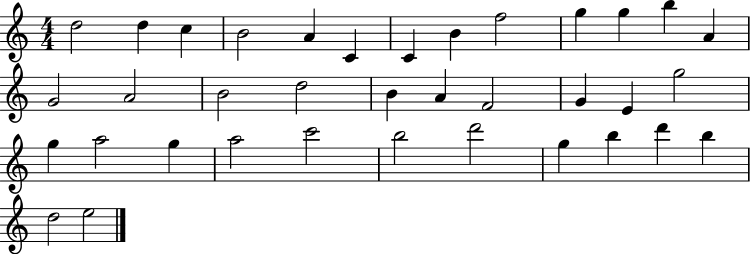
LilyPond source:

{
  \clef treble
  \numericTimeSignature
  \time 4/4
  \key c \major
  d''2 d''4 c''4 | b'2 a'4 c'4 | c'4 b'4 f''2 | g''4 g''4 b''4 a'4 | \break g'2 a'2 | b'2 d''2 | b'4 a'4 f'2 | g'4 e'4 g''2 | \break g''4 a''2 g''4 | a''2 c'''2 | b''2 d'''2 | g''4 b''4 d'''4 b''4 | \break d''2 e''2 | \bar "|."
}